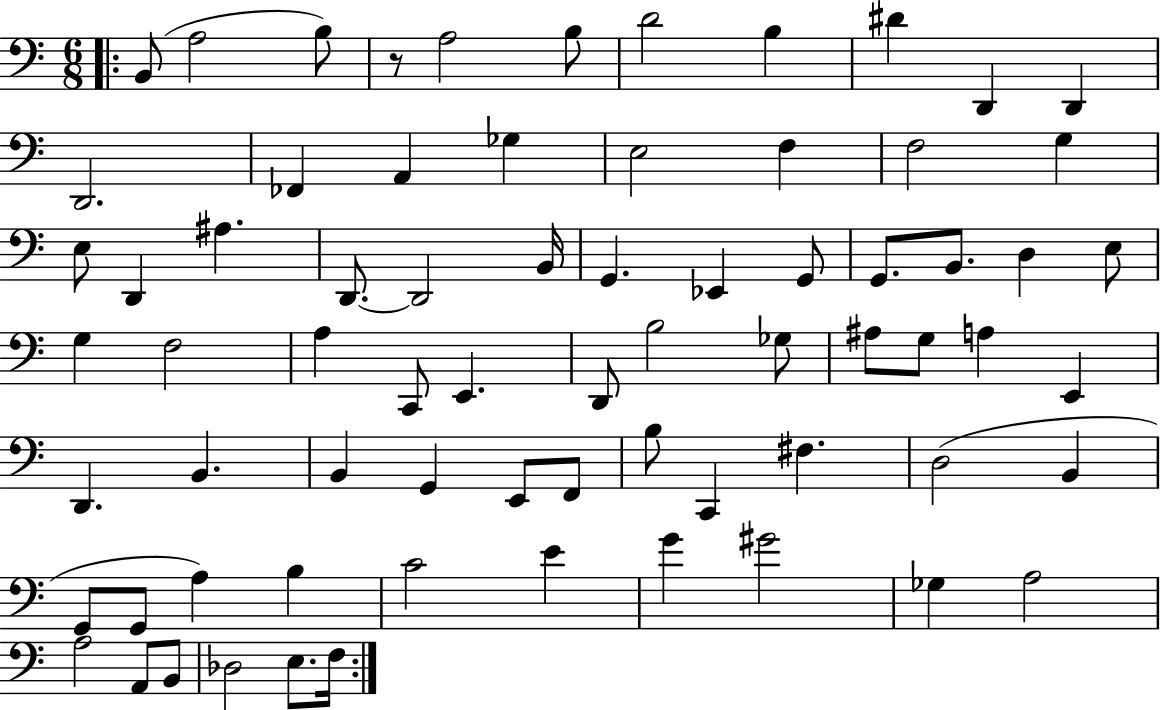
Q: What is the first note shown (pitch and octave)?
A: B2